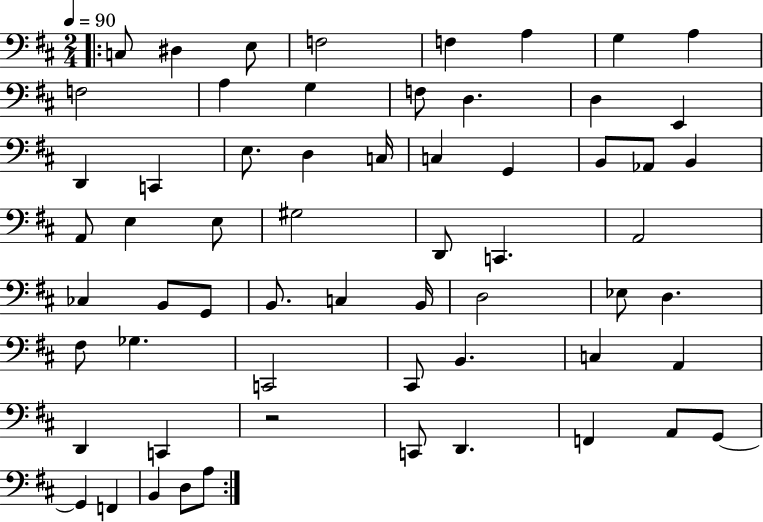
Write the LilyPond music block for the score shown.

{
  \clef bass
  \numericTimeSignature
  \time 2/4
  \key d \major
  \tempo 4 = 90
  \repeat volta 2 { \bar ".|:" c8 dis4 e8 | f2 | f4 a4 | g4 a4 | \break f2 | a4 g4 | f8 d4. | d4 e,4 | \break d,4 c,4 | e8. d4 c16 | c4 g,4 | b,8 aes,8 b,4 | \break a,8 e4 e8 | gis2 | d,8 c,4. | a,2 | \break ces4 b,8 g,8 | b,8. c4 b,16 | d2 | ees8 d4. | \break fis8 ges4. | c,2 | cis,8 b,4. | c4 a,4 | \break d,4 c,4 | r2 | c,8 d,4. | f,4 a,8 g,8~ | \break g,4 f,4 | b,4 d8 a8 | }
}